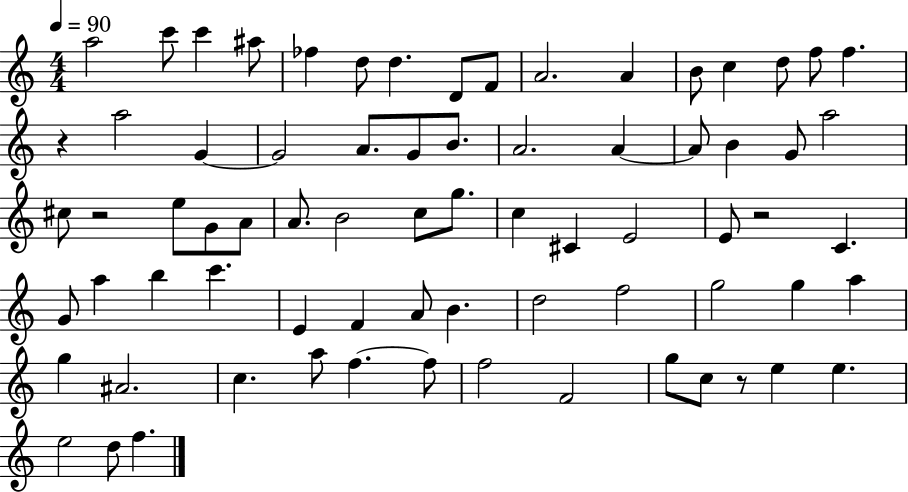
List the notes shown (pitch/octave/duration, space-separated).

A5/h C6/e C6/q A#5/e Fb5/q D5/e D5/q. D4/e F4/e A4/h. A4/q B4/e C5/q D5/e F5/e F5/q. R/q A5/h G4/q G4/h A4/e. G4/e B4/e. A4/h. A4/q A4/e B4/q G4/e A5/h C#5/e R/h E5/e G4/e A4/e A4/e. B4/h C5/e G5/e. C5/q C#4/q E4/h E4/e R/h C4/q. G4/e A5/q B5/q C6/q. E4/q F4/q A4/e B4/q. D5/h F5/h G5/h G5/q A5/q G5/q A#4/h. C5/q. A5/e F5/q. F5/e F5/h F4/h G5/e C5/e R/e E5/q E5/q. E5/h D5/e F5/q.